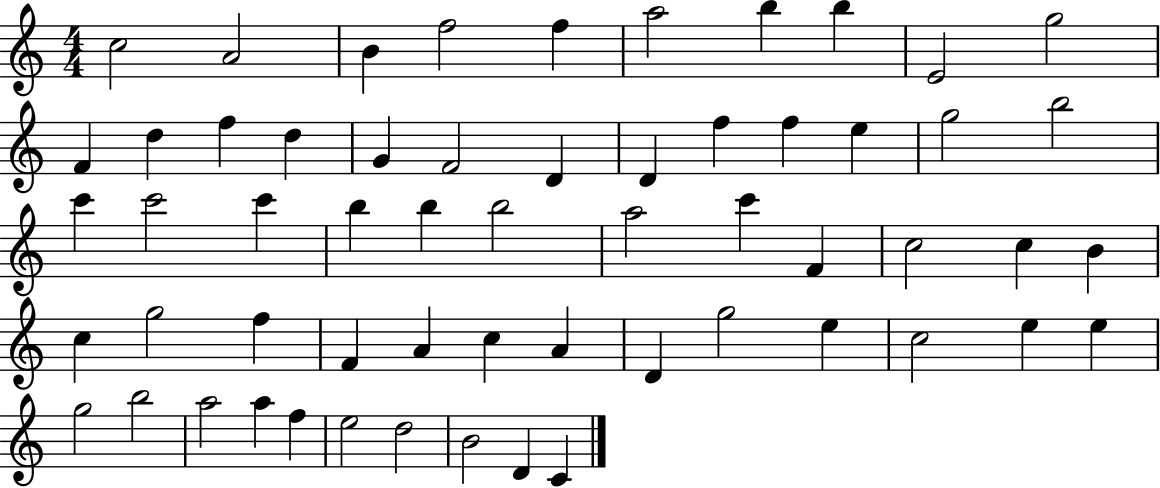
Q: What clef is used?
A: treble